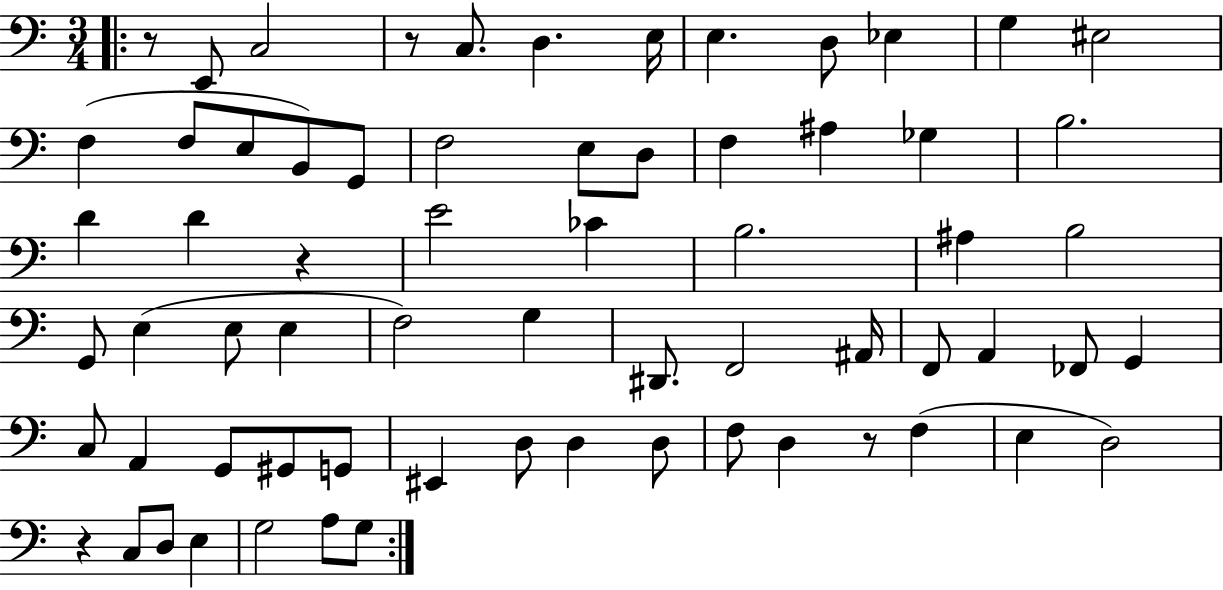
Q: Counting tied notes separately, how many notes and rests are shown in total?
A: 67